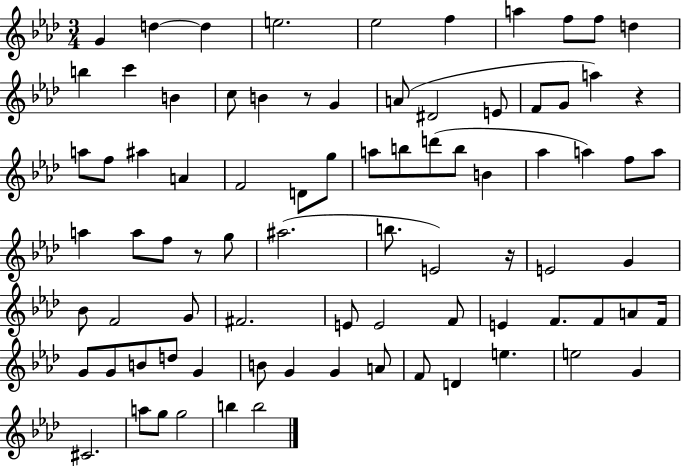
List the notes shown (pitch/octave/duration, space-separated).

G4/q D5/q D5/q E5/h. Eb5/h F5/q A5/q F5/e F5/e D5/q B5/q C6/q B4/q C5/e B4/q R/e G4/q A4/e D#4/h E4/e F4/e G4/e A5/q R/q A5/e F5/e A#5/q A4/q F4/h D4/e G5/e A5/e B5/e D6/e B5/e B4/q Ab5/q A5/q F5/e A5/e A5/q A5/e F5/e R/e G5/e A#5/h. B5/e. E4/h R/s E4/h G4/q Bb4/e F4/h G4/e F#4/h. E4/e E4/h F4/e E4/q F4/e. F4/e A4/e F4/s G4/e G4/e B4/e D5/e G4/q B4/e G4/q G4/q A4/e F4/e D4/q E5/q. E5/h G4/q C#4/h. A5/e G5/e G5/h B5/q B5/h